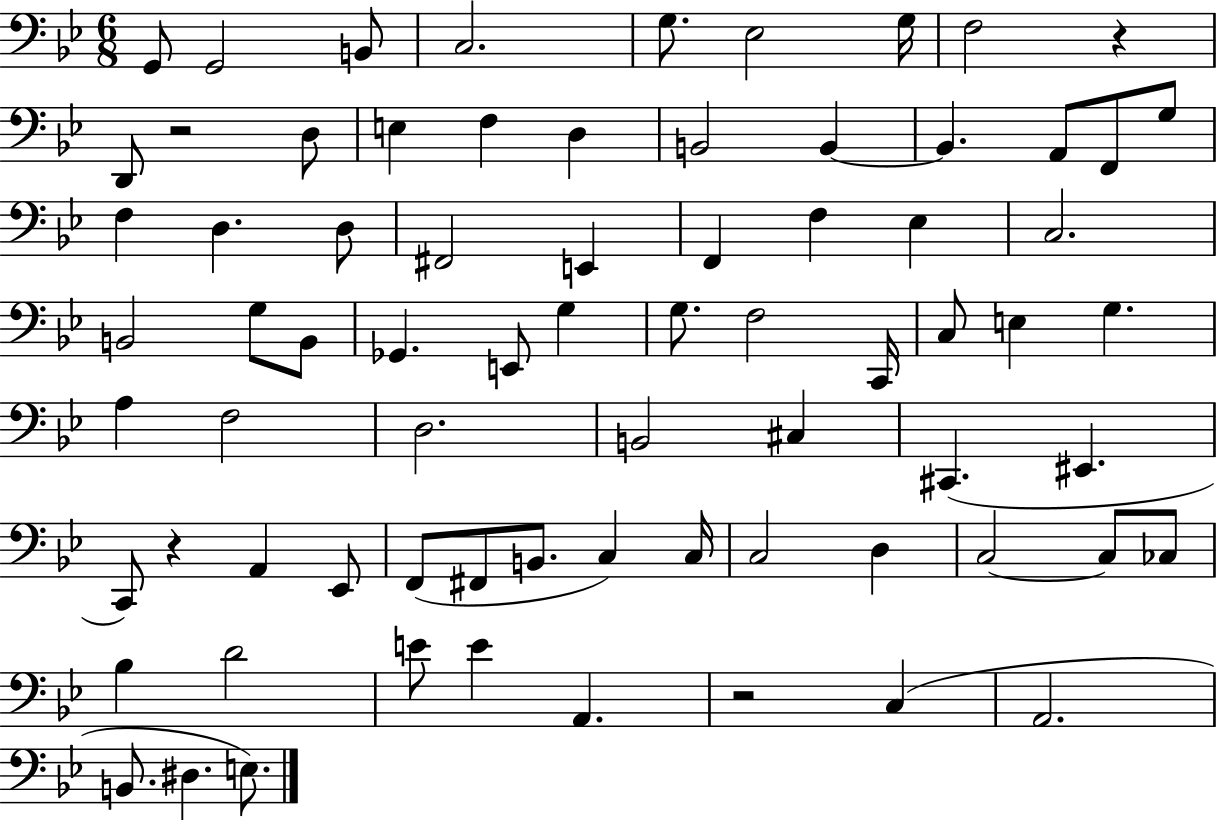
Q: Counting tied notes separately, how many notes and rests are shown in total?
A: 74